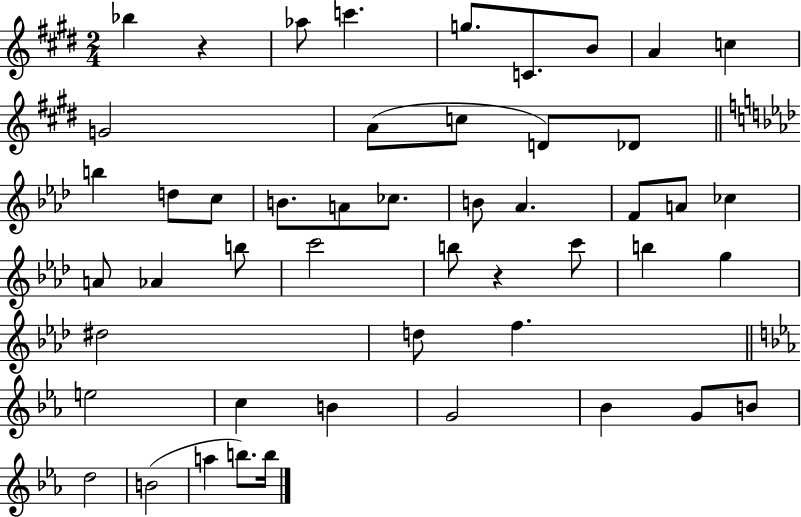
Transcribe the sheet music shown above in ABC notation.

X:1
T:
M:2/4
L:1/8
K:E
_b2 z2 | _a =c'3 | =g3/2 =C3/2 B | A2 =c2 |
=G4 | (A =c =D) _D ||
K:Ab
=b2 =d c | =B3/2 =A _c3/2 | =B A3 | F =A _c2 |
=A _A2 =b | c'4 | =b z2 c' | =b2 g2 |
^d4 | =d f3 ||
K:Eb
=e4 | c2 =B2 | G4 | B2 G =B |
d4 | (=B4 | =a2 =b3/2) =b/2 |]